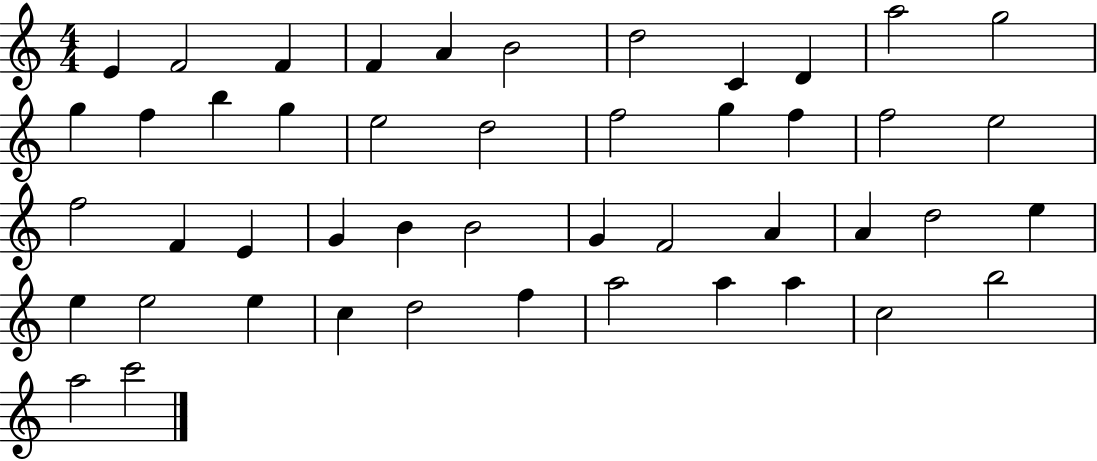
{
  \clef treble
  \numericTimeSignature
  \time 4/4
  \key c \major
  e'4 f'2 f'4 | f'4 a'4 b'2 | d''2 c'4 d'4 | a''2 g''2 | \break g''4 f''4 b''4 g''4 | e''2 d''2 | f''2 g''4 f''4 | f''2 e''2 | \break f''2 f'4 e'4 | g'4 b'4 b'2 | g'4 f'2 a'4 | a'4 d''2 e''4 | \break e''4 e''2 e''4 | c''4 d''2 f''4 | a''2 a''4 a''4 | c''2 b''2 | \break a''2 c'''2 | \bar "|."
}